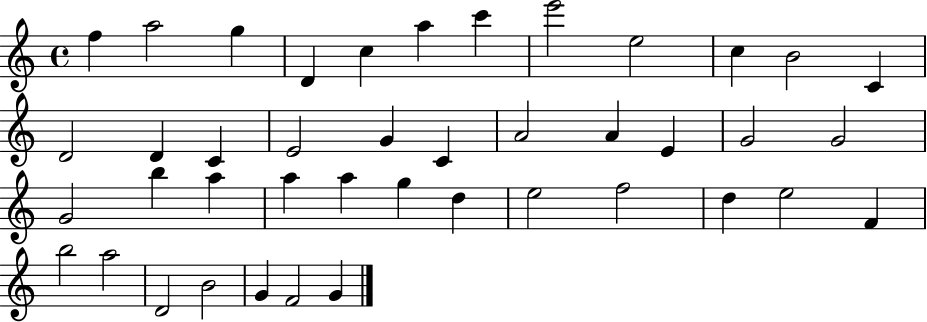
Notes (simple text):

F5/q A5/h G5/q D4/q C5/q A5/q C6/q E6/h E5/h C5/q B4/h C4/q D4/h D4/q C4/q E4/h G4/q C4/q A4/h A4/q E4/q G4/h G4/h G4/h B5/q A5/q A5/q A5/q G5/q D5/q E5/h F5/h D5/q E5/h F4/q B5/h A5/h D4/h B4/h G4/q F4/h G4/q